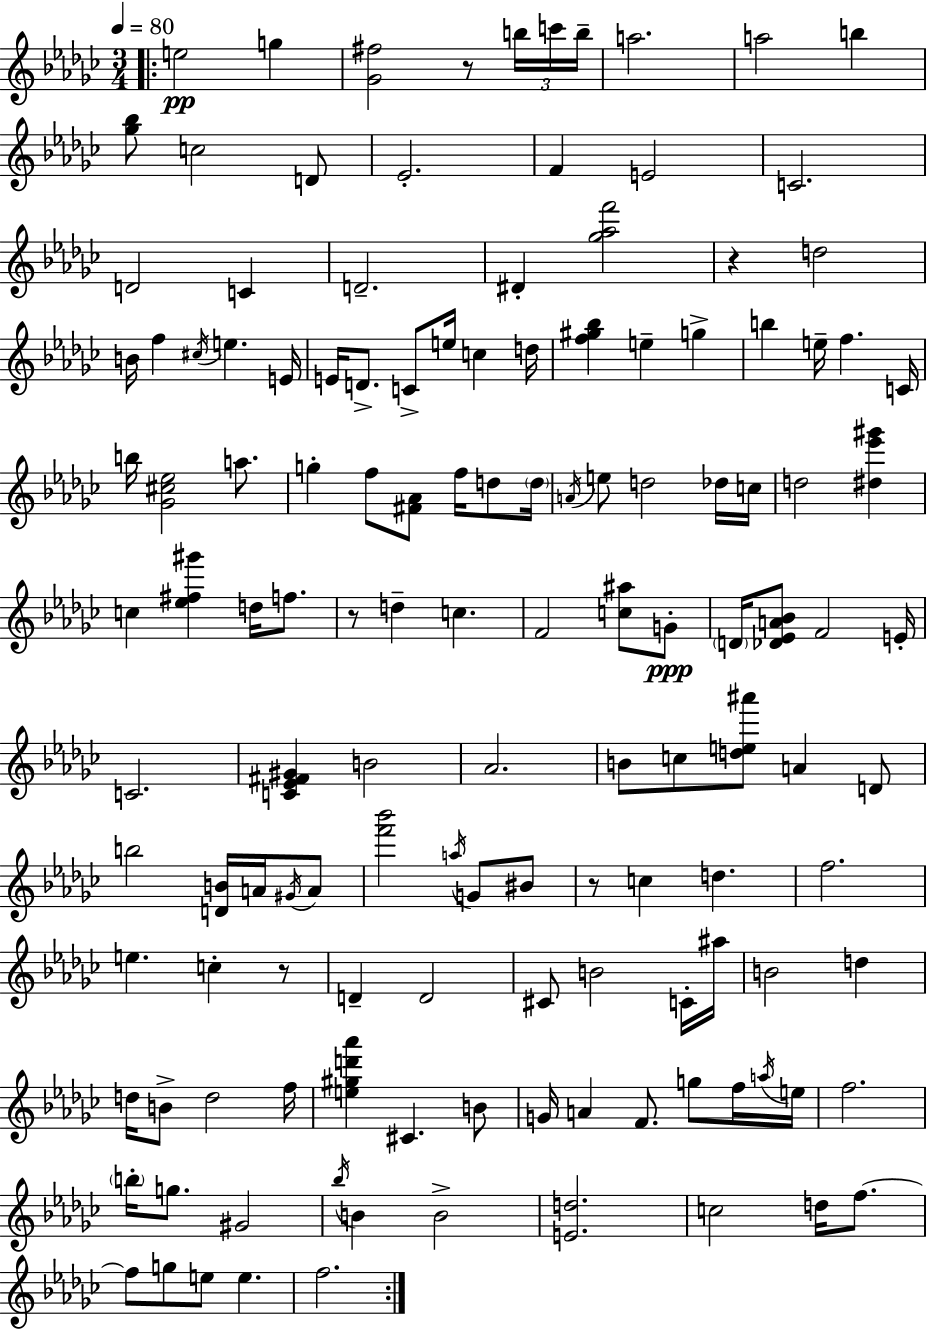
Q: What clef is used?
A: treble